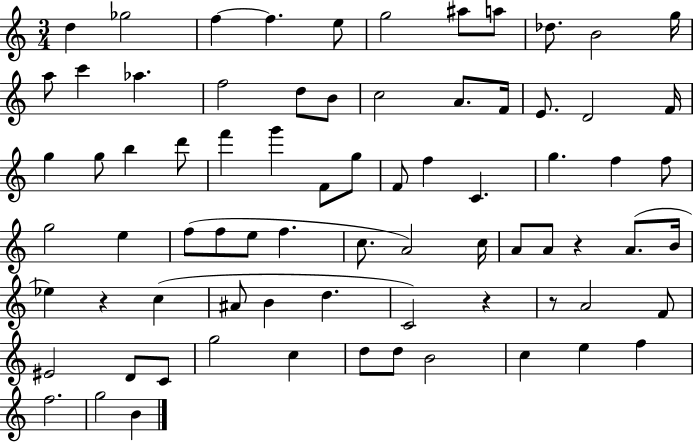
{
  \clef treble
  \numericTimeSignature
  \time 3/4
  \key c \major
  d''4 ges''2 | f''4~ f''4. e''8 | g''2 ais''8 a''8 | des''8. b'2 g''16 | \break a''8 c'''4 aes''4. | f''2 d''8 b'8 | c''2 a'8. f'16 | e'8. d'2 f'16 | \break g''4 g''8 b''4 d'''8 | f'''4 g'''4 f'8 g''8 | f'8 f''4 c'4. | g''4. f''4 f''8 | \break g''2 e''4 | f''8( f''8 e''8 f''4. | c''8. a'2) c''16 | a'8 a'8 r4 a'8.( b'16 | \break ees''4) r4 c''4( | ais'8 b'4 d''4. | c'2) r4 | r8 a'2 f'8 | \break eis'2 d'8 c'8 | g''2 c''4 | d''8 d''8 b'2 | c''4 e''4 f''4 | \break f''2. | g''2 b'4 | \bar "|."
}